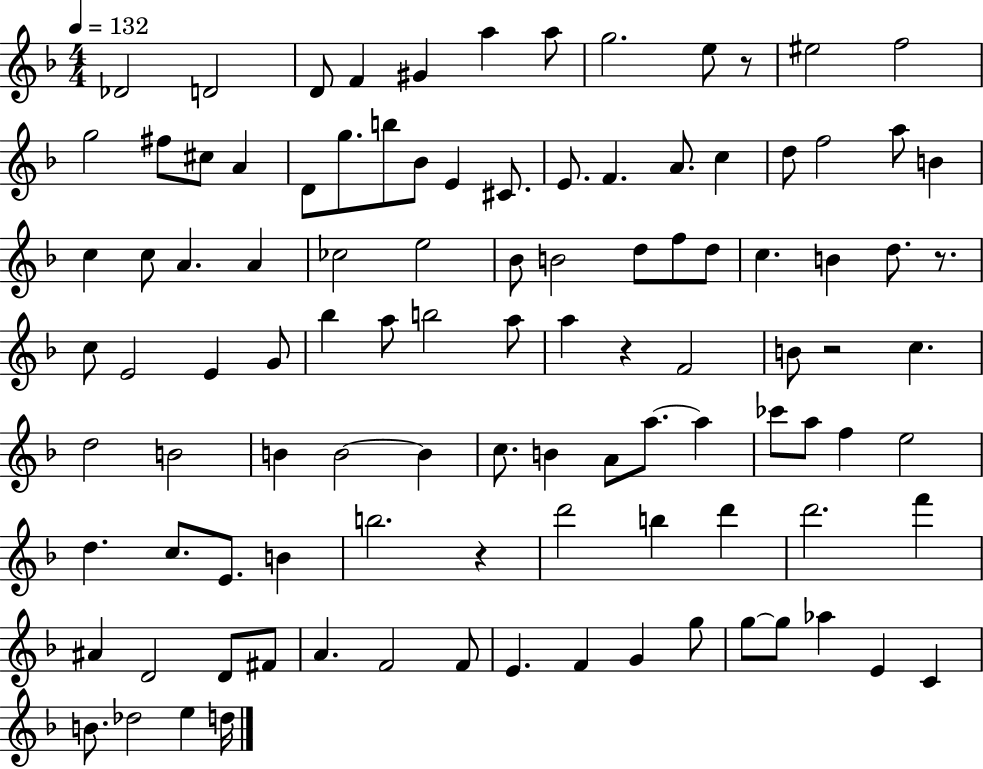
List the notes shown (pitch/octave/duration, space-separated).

Db4/h D4/h D4/e F4/q G#4/q A5/q A5/e G5/h. E5/e R/e E#5/h F5/h G5/h F#5/e C#5/e A4/q D4/e G5/e. B5/e Bb4/e E4/q C#4/e. E4/e. F4/q. A4/e. C5/q D5/e F5/h A5/e B4/q C5/q C5/e A4/q. A4/q Cb5/h E5/h Bb4/e B4/h D5/e F5/e D5/e C5/q. B4/q D5/e. R/e. C5/e E4/h E4/q G4/e Bb5/q A5/e B5/h A5/e A5/q R/q F4/h B4/e R/h C5/q. D5/h B4/h B4/q B4/h B4/q C5/e. B4/q A4/e A5/e. A5/q Cb6/e A5/e F5/q E5/h D5/q. C5/e. E4/e. B4/q B5/h. R/q D6/h B5/q D6/q D6/h. F6/q A#4/q D4/h D4/e F#4/e A4/q. F4/h F4/e E4/q. F4/q G4/q G5/e G5/e G5/e Ab5/q E4/q C4/q B4/e. Db5/h E5/q D5/s